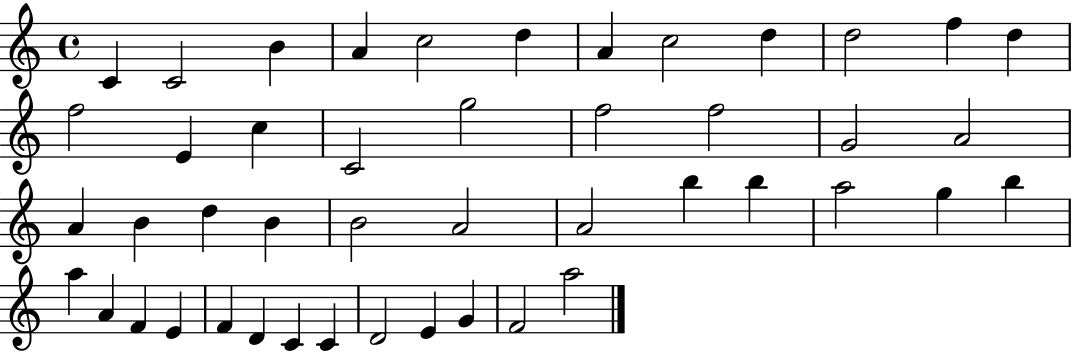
{
  \clef treble
  \time 4/4
  \defaultTimeSignature
  \key c \major
  c'4 c'2 b'4 | a'4 c''2 d''4 | a'4 c''2 d''4 | d''2 f''4 d''4 | \break f''2 e'4 c''4 | c'2 g''2 | f''2 f''2 | g'2 a'2 | \break a'4 b'4 d''4 b'4 | b'2 a'2 | a'2 b''4 b''4 | a''2 g''4 b''4 | \break a''4 a'4 f'4 e'4 | f'4 d'4 c'4 c'4 | d'2 e'4 g'4 | f'2 a''2 | \break \bar "|."
}